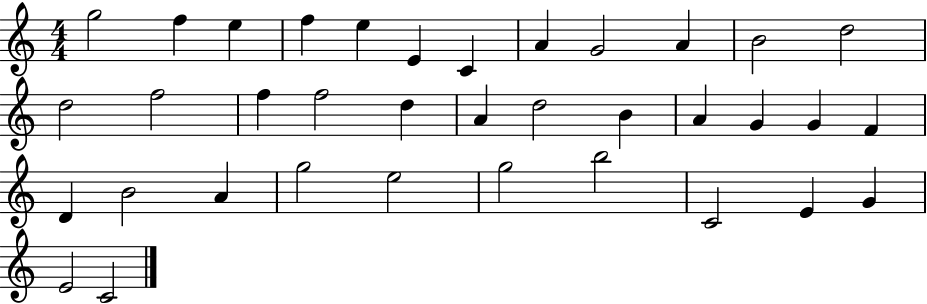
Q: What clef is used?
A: treble